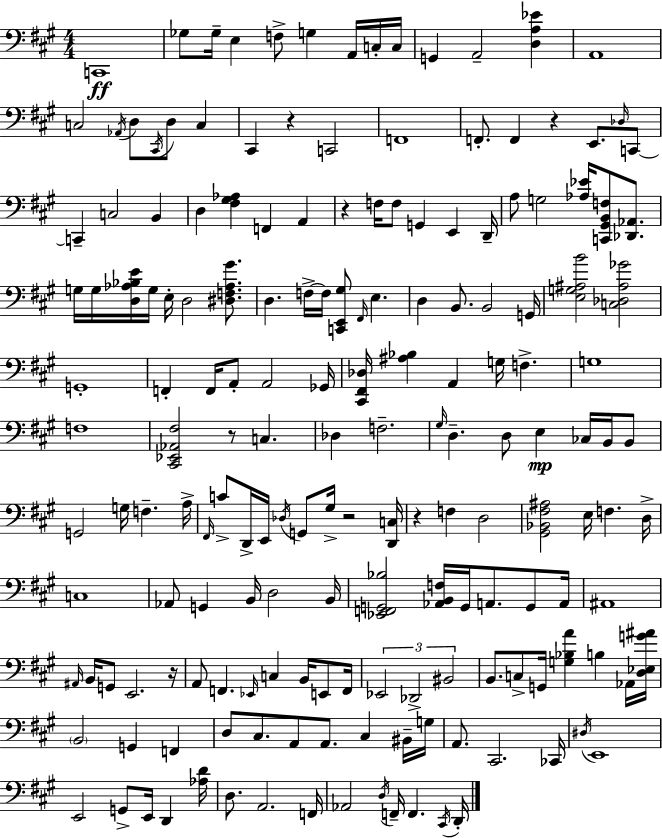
{
  \clef bass
  \numericTimeSignature
  \time 4/4
  \key a \major
  c,1\ff | ges8 ges16-- e4 f8-> g4 a,16 c16-. c16 | g,4 a,2-- <d a ees'>4 | a,1 | \break c2 \acciaccatura { aes,16 } d8 \acciaccatura { cis,16 } d8 c4 | cis,4 r4 c,2 | f,1 | f,8.-. f,4 r4 e,8. \grace { des16 } c,8~ | \break c,4-- c2 b,4 | d4 <fis gis aes>4 f,4 a,4 | r4 f16 f8 g,4 e,4 d,16-- | a8 g2 <aes ees'>16 <c, gis, b, f>8 <des, aes,>8. | \break g16 g16 <d aes bes e'>16 g16 e16-. d2 <dis f aes gis'>8. | d4. f16->~ f16 <c, e, gis>8 \grace { fis,16 } e4. | d4 b,8. b,2 g,16 | <e g ais b'>2 <c des ais ges'>2 | \break g,1-. | f,4-. f,16 a,8-. a,2 ges,16 | <cis, fis, des>16 <ais bes>4 a,4 g16 f4.-> | g1 | \break f1 | <cis, ees, aes, fis>2 r8 c4. | des4 f2.-- | \grace { gis16 } d4.-- d8 e4\mp ces16 b,16 b,8 | \break g,2 g16 f4.-- a16-> | \grace { fis,16 } c'8-> d,16-> e,16 \acciaccatura { des16 } g,8 gis16-> r2 <d, c>16 | r4 f4 d2 | <gis, bes, fis ais>2 e16 f4. d16-> | \break c1 | aes,8 g,4 b,16 d2 b,16 | <ees, f, g, bes>2 <aes, b, f>16 g,16 a,8. g,8 a,16 | ais,1 | \break \grace { ais,16 } b,16 g,8 e,2. r16 | a,8 f,4. \grace { ees,16 } c4 b,16 e,8 f,16 | \tuplet 3/2 { ees,2 des,2-> bis,2 } | b,8. c8-> g,16 <g bes a'>4 b4 aes,16 <d ees g' ais'>16 | \break \parenthesize b,2 g,4 f,4 | d8 cis8. a,8 a,8. cis4 bis,16-- g16 | a,8. cis,2. ces,16 | \acciaccatura { dis16 } e,1 | \break e,2 g,8-> e,16 d,4 <aes d'>16 | d8. a,2. f,16 | aes,2 \acciaccatura { d16 } f,16-- f,4. \acciaccatura { cis,16 } d,16-. | \bar "|."
}